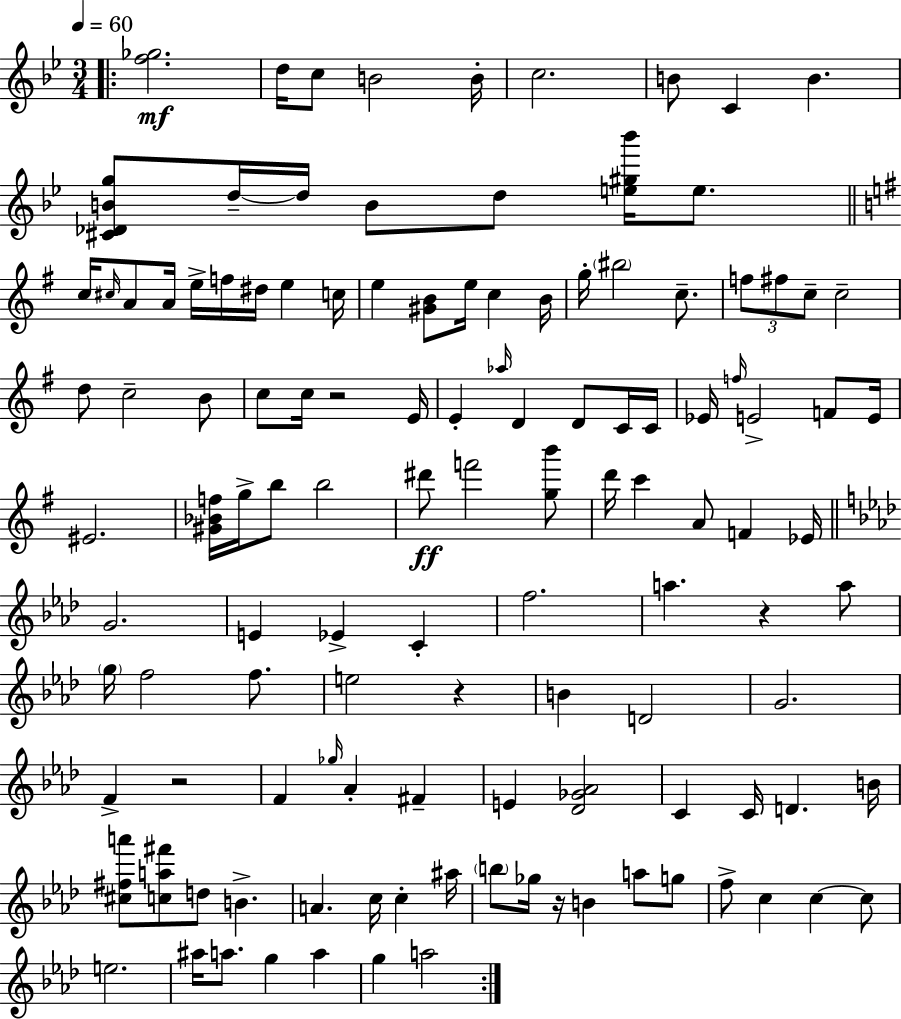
[F5,Gb5]/h. D5/s C5/e B4/h B4/s C5/h. B4/e C4/q B4/q. [C#4,Db4,B4,G5]/e D5/s D5/s B4/e D5/e [E5,G#5,Bb6]/s E5/e. C5/s {C#5/s} A4/e A4/s E5/s F5/s D#5/s E5/q C5/s E5/q [G#4,B4]/e E5/s C5/q B4/s G5/s B#5/h C5/e. 3(F5/e F#5/e C5/e) C5/h D5/e C5/h B4/e C5/e C5/s R/h E4/s E4/q {Ab5/s} D4/q D4/e C4/s C4/s Eb4/s {F5/s} E4/h F4/e E4/s E#4/h. [G#4,Bb4,F5]/s G5/s B5/e B5/h D#6/e F6/h [G5,B6]/e D6/s C6/q A4/e F4/q Eb4/s G4/h. E4/q Eb4/q C4/q F5/h. A5/q. R/q A5/e G5/s F5/h F5/e. E5/h R/q B4/q D4/h G4/h. F4/q R/h F4/q {Gb5/s} Ab4/q F#4/q E4/q [Db4,Gb4,Ab4]/h C4/q C4/s D4/q. B4/s [C#5,F#5,A6]/e [C5,A5,F#6]/e D5/e B4/q. A4/q. C5/s C5/q A#5/s B5/e Gb5/s R/s B4/q A5/e G5/e F5/e C5/q C5/q C5/e E5/h. A#5/s A5/e. G5/q A5/q G5/q A5/h